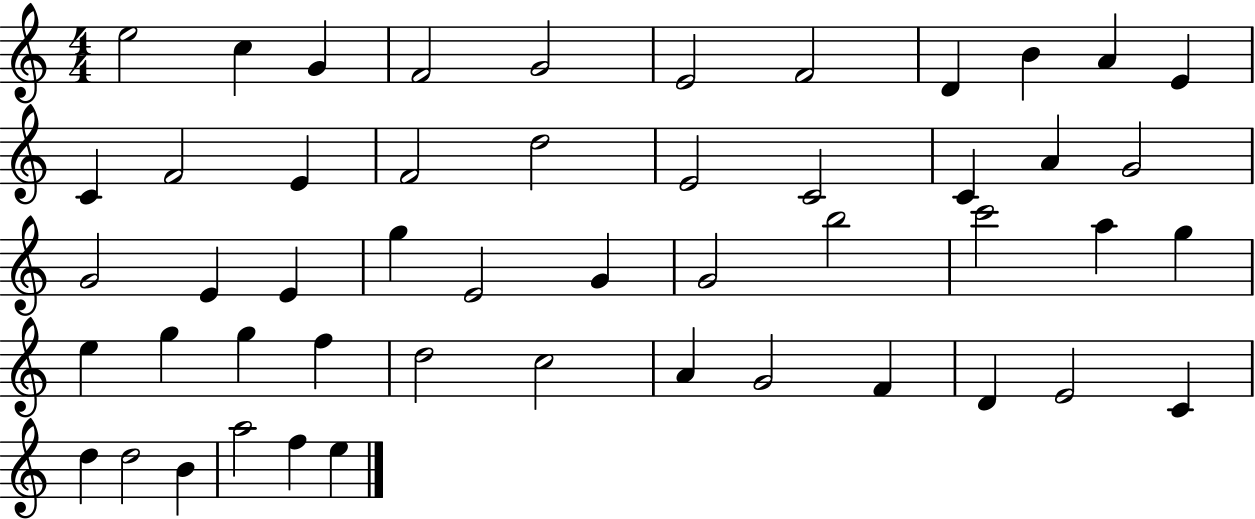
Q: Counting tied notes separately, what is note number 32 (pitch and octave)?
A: G5